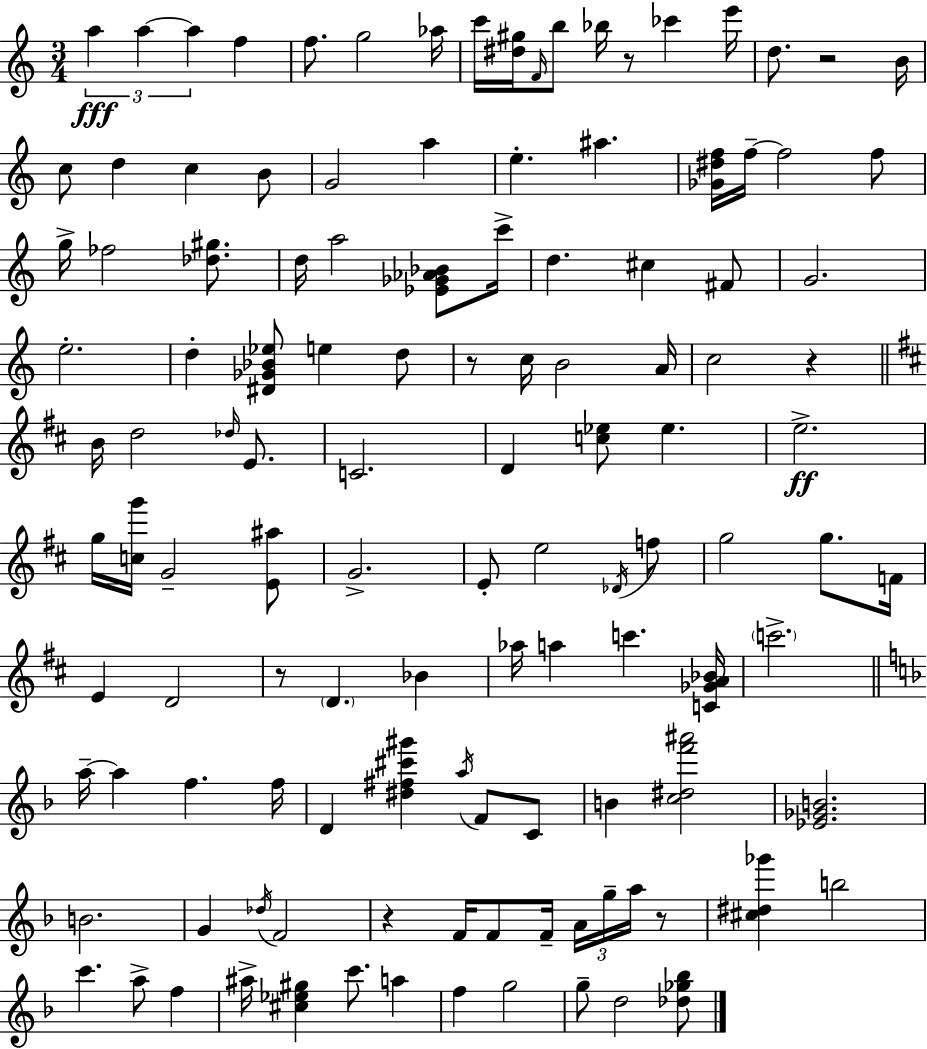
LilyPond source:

{
  \clef treble
  \numericTimeSignature
  \time 3/4
  \key c \major
  \tuplet 3/2 { a''4\fff a''4~ a''4 } f''4 | f''8. g''2 aes''16 | c'''16 <dis'' gis''>16 \grace { f'16 } b''8 bes''16 r8 ces'''4 e'''16 | d''8. r2 b'16 | \break c''8 d''4 c''4 b'8 | g'2 a''4 | e''4.-. ais''4. | <ges' dis'' f''>16 f''16--~ f''2 f''8 | \break g''16-> fes''2 <des'' gis''>8. | d''16 a''2 <ees' ges' aes' bes'>8 c'''16-> | d''4. cis''4 fis'8 | g'2. | \break e''2.-. | d''4-. <dis' ges' bes' ees''>8 e''4 d''8 | r8 c''16 b'2 a'16 | c''2 r4 | \break \bar "||" \break \key b \minor b'16 d''2 \grace { des''16 } e'8. | c'2. | d'4 <c'' ees''>8 ees''4. | e''2.->\ff | \break g''16 <c'' g'''>16 g'2-- <e' ais''>8 | g'2.-> | e'8-. e''2 \acciaccatura { des'16 } f''8 | g''2 g''8. f'16 | \break e'4 d'2 | r8 \parenthesize d'4. bes'4 | aes''16 a''4 c'''4. <c' ges' a' bes'>16 | \parenthesize c'''2.-> | \break \bar "||" \break \key d \minor a''16--~ a''4 f''4. f''16 | d'4 <dis'' fis'' cis''' gis'''>4 \acciaccatura { a''16 } f'8 c'8 | b'4 <c'' dis'' f''' ais'''>2 | <ees' ges' b'>2. | \break b'2. | g'4 \acciaccatura { des''16 } f'2 | r4 f'16 f'8 f'16-- \tuplet 3/2 { a'16 g''16-- a''16 } r8 | <cis'' dis'' ges'''>4 b''2 | \break c'''4. a''8-> f''4 | ais''16-> <cis'' ees'' gis''>4 c'''8. a''4 | f''4 g''2 | g''8-- d''2 <des'' ges'' bes''>8 | \break \bar "|."
}